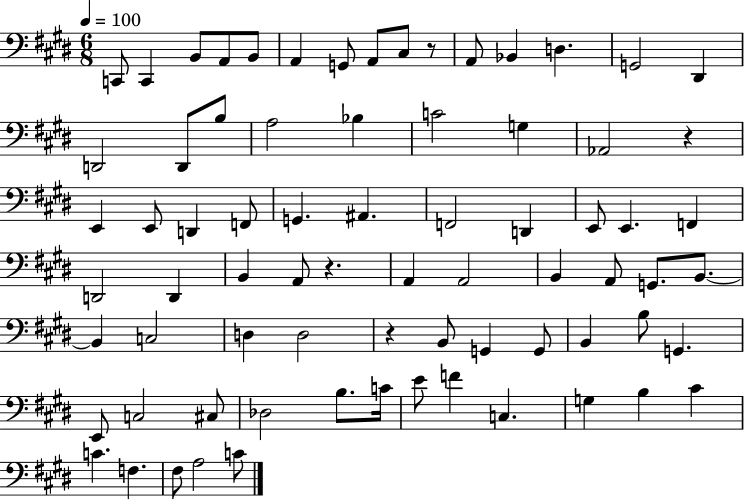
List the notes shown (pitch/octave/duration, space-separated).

C2/e C2/q B2/e A2/e B2/e A2/q G2/e A2/e C#3/e R/e A2/e Bb2/q D3/q. G2/h D#2/q D2/h D2/e B3/e A3/h Bb3/q C4/h G3/q Ab2/h R/q E2/q E2/e D2/q F2/e G2/q. A#2/q. F2/h D2/q E2/e E2/q. F2/q D2/h D2/q B2/q A2/e R/q. A2/q A2/h B2/q A2/e G2/e. B2/e. B2/q C3/h D3/q D3/h R/q B2/e G2/q G2/e B2/q B3/e G2/q. E2/e C3/h C#3/e Db3/h B3/e. C4/s E4/e F4/q C3/q. G3/q B3/q C#4/q C4/q. F3/q. F#3/e A3/h C4/e